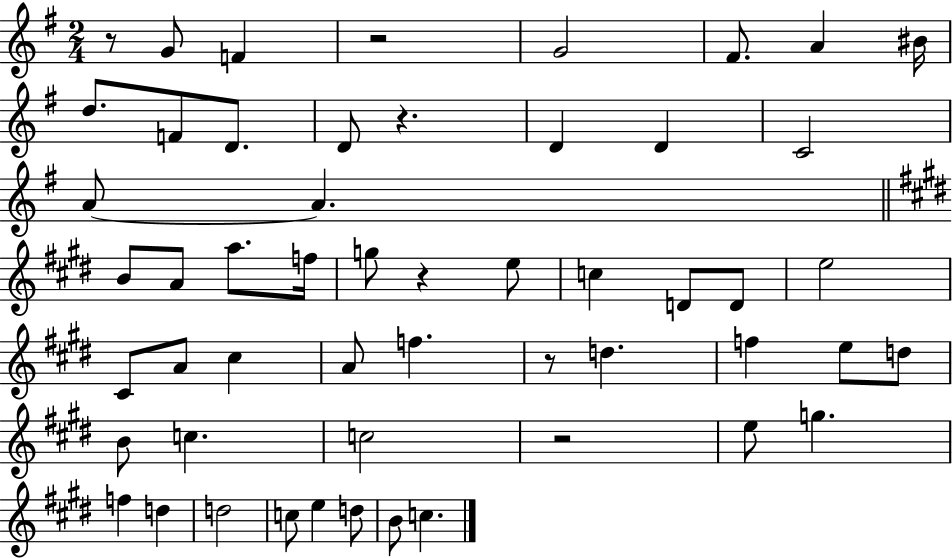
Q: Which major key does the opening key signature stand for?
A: G major